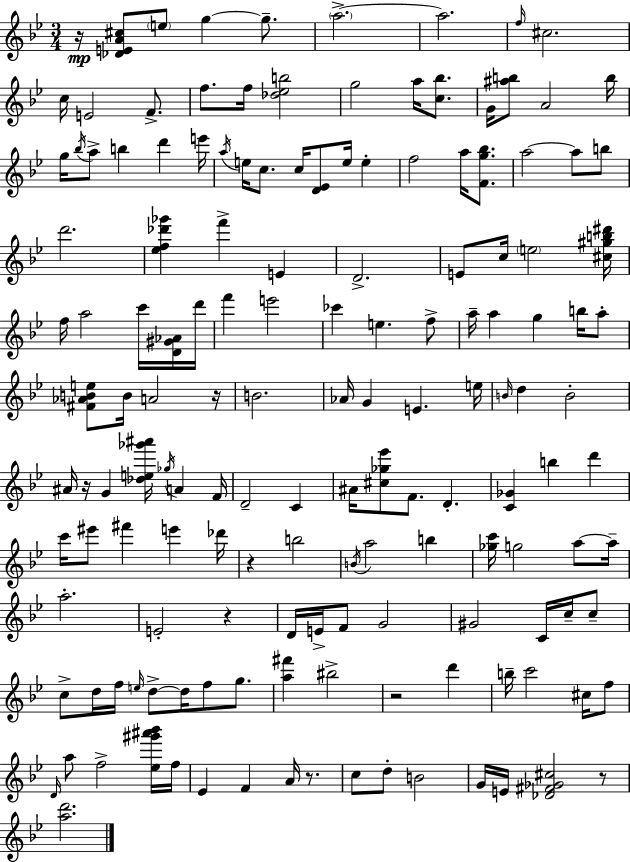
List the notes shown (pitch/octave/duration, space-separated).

R/s [Db4,E4,A4,C#5]/e E5/e G5/q G5/e. A5/h. A5/h. {F5/s} C#5/h. C5/s E4/h F4/e. F5/e. F5/s [Db5,Eb5,B5]/h G5/h A5/s [C5,Bb5]/e. G4/s [A#5,B5]/e A4/h B5/s G5/s {Bb5/s} A5/e B5/q D6/q E6/s {A5/s} E5/s C5/e. C5/s [D4,Eb4]/e E5/s E5/q F5/h A5/s [F4,G5,Bb5]/e. A5/h A5/e B5/e D6/h. [Eb5,F5,Db6,Gb6]/q F6/q E4/q D4/h. E4/e C5/s E5/h [C#5,G#5,B5,D#6]/s F5/s A5/h C6/s [D4,G#4,Ab4]/s D6/s F6/q E6/h Cb6/q E5/q. F5/e A5/s A5/q G5/q B5/s A5/e [F#4,Ab4,B4,E5]/e B4/s A4/h R/s B4/h. Ab4/s G4/q E4/q. E5/s {B4/s} D5/q B4/h A#4/s R/s G4/q [Db5,E5,Gb6,A#6]/s {Gb5/s} A4/q F4/s D4/h C4/q A#4/s [C#5,Gb5,Eb6]/e F4/e. D4/q. [C4,Gb4]/q B5/q D6/q C6/s E#6/e F#6/q E6/q Db6/s R/q B5/h {B4/s} A5/h B5/q [Gb5,C6]/s G5/h A5/e A5/s A5/h. E4/h R/q D4/s E4/s F4/e G4/h G#4/h C4/s C5/s C5/e C5/e D5/s F5/s {E5/s} D5/e D5/s F5/e G5/e. [A5,F#6]/q B#5/h R/h D6/q B5/s C6/h C#5/s F5/e {D4/s} A5/e F5/h [Eb5,G#6,A#6,Bb6]/s F5/s Eb4/q F4/q A4/s R/e. C5/e D5/e B4/h G4/s E4/s [Db4,F#4,Gb4,C#5]/h R/e [A5,D6]/h.